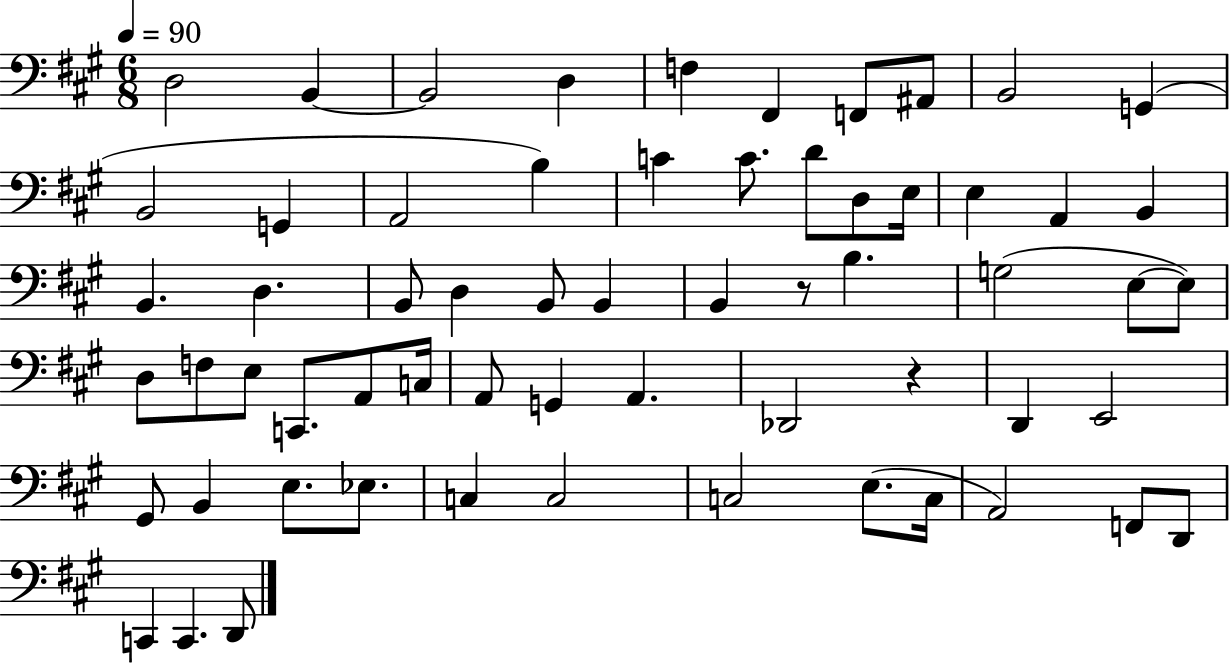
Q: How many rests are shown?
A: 2